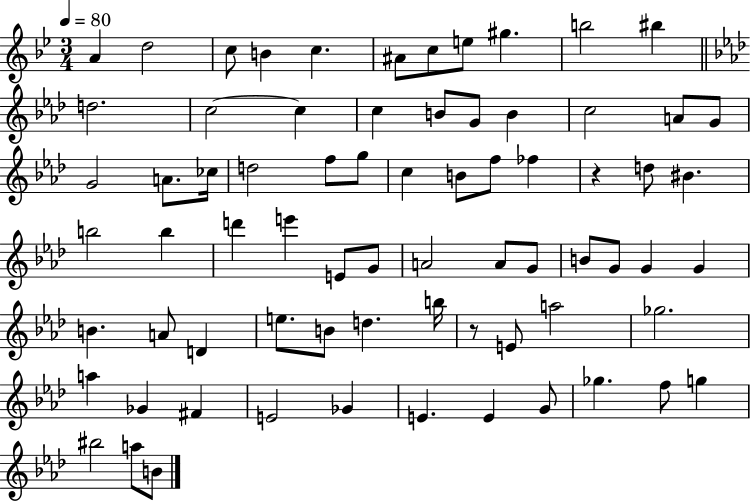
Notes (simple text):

A4/q D5/h C5/e B4/q C5/q. A#4/e C5/e E5/e G#5/q. B5/h B#5/q D5/h. C5/h C5/q C5/q B4/e G4/e B4/q C5/h A4/e G4/e G4/h A4/e. Cb5/s D5/h F5/e G5/e C5/q B4/e F5/e Fb5/q R/q D5/e B#4/q. B5/h B5/q D6/q E6/q E4/e G4/e A4/h A4/e G4/e B4/e G4/e G4/q G4/q B4/q. A4/e D4/q E5/e. B4/e D5/q. B5/s R/e E4/e A5/h Gb5/h. A5/q Gb4/q F#4/q E4/h Gb4/q E4/q. E4/q G4/e Gb5/q. F5/e G5/q B#5/h A5/e B4/e